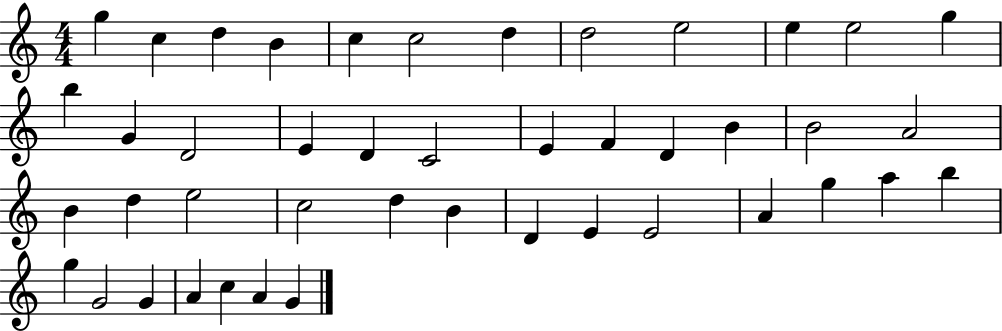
{
  \clef treble
  \numericTimeSignature
  \time 4/4
  \key c \major
  g''4 c''4 d''4 b'4 | c''4 c''2 d''4 | d''2 e''2 | e''4 e''2 g''4 | \break b''4 g'4 d'2 | e'4 d'4 c'2 | e'4 f'4 d'4 b'4 | b'2 a'2 | \break b'4 d''4 e''2 | c''2 d''4 b'4 | d'4 e'4 e'2 | a'4 g''4 a''4 b''4 | \break g''4 g'2 g'4 | a'4 c''4 a'4 g'4 | \bar "|."
}